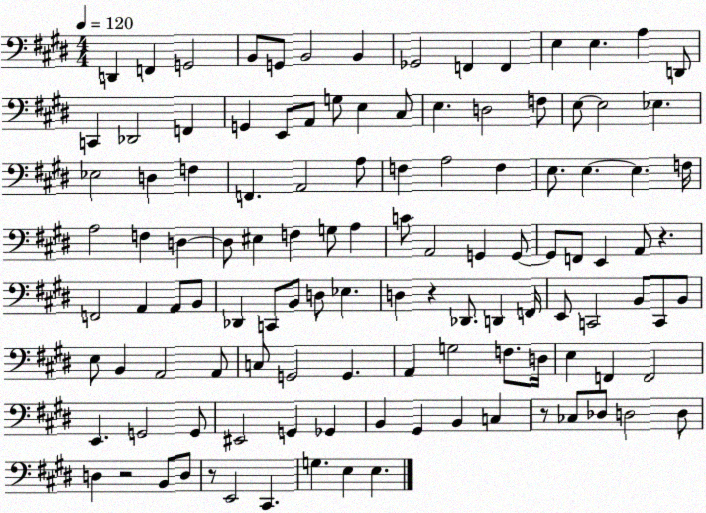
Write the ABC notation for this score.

X:1
T:
M:4/4
L:1/8
Q:1/4=120
K:E clef=bass
=D,,2 =F,,2 =G,,4 | B,, =G,, B,,4 B,,2 | _G,,4 =F,,2 =F,,2 | E,2 E,3 A,2 =D,, |
=C,,2 _D,,4 =F,,2 | =G,,2 E,, A,, =G, E,2 C, | E,3 =D,4 =F, | E,- E,4 _E,3 |
_E,4 =D,2 =F,2 | =F,,3 A,,4 A, | =F,2 A,4 =F,2 | E,3/2 E,3- E,3 =F,/2 |
A,4 =F,2 =D,2- | =D, ^E,2 =F,2 =G, A,2 | =C A,,4 =G,,2 =G,,- | =G,, =F,, E,,2 A,, z3 |
=F,,4 A,,2 A,, B,, | _D,,2 =C,, B,, =D, _E,3 | =D,2 z2 _D,,3/2 =D,,2 =F,,/2 | E,, =C,,4 B,, =C,, B,, |
E, B,,2 A,,4 A,, | =C, =G,,4 =G,,3 | A,,2 =G,4 =F,3/2 =D,/2 | E,2 =F,,2 =F,,4 |
E,,3 =G,,4 =G,, | ^E,,4 =G,,2 _G,,2 | B,,2 G,,2 B,,2 =C,2 | z _C, _D, =D,4 =D, |
=D,2 z4 B,, =D, | z E,,4 C,,3 | =G,3 E,2 E,3 |]